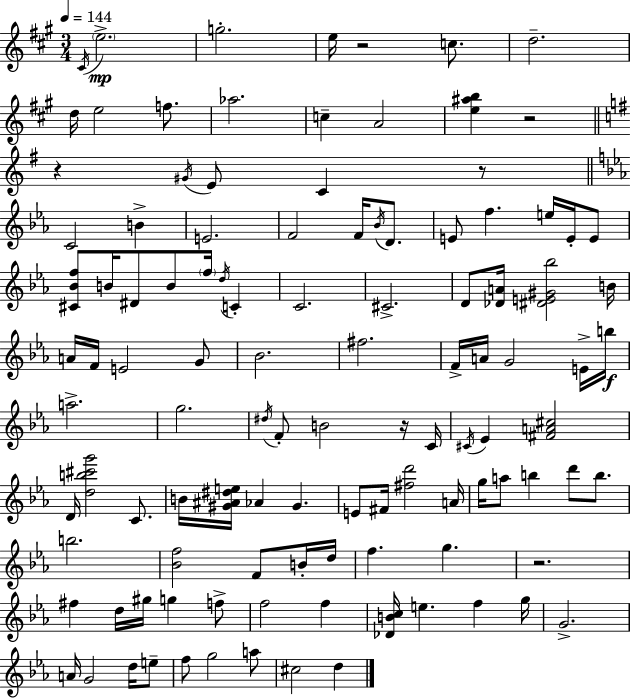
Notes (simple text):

{C#4/s} E5/h. G5/h. E5/s R/h C5/e. D5/h. D5/s E5/h F5/e. Ab5/h. C5/q A4/h [E5,A#5,B5]/q R/h R/q {G#4/s} E4/e C4/q R/e C4/h B4/q E4/h. F4/h F4/s {Bb4/s} D4/e. E4/e F5/q. E5/s E4/s E4/e [C#4,Bb4,F5]/e B4/s D#4/e B4/e F5/s {D5/s} C4/q C4/h. C#4/h. D4/e [Db4,A4]/s [D#4,E4,G#4,Bb5]/h B4/s A4/s F4/s E4/h G4/e Bb4/h. F#5/h. F4/s A4/s G4/h E4/s B5/s A5/h. G5/h. {D#5/s} F4/e B4/h R/s C4/s {C#4/s} Eb4/q [F#4,A4,C#5]/h D4/s [D5,B5,C#6,G6]/h C4/e. B4/s [G#4,A#4,D#5,E5]/s Ab4/q G#4/q. E4/e F#4/s [F#5,D6]/h A4/s G5/s A5/e B5/q D6/e B5/e. B5/h. [Bb4,F5]/h F4/e B4/s D5/s F5/q. G5/q. R/h. F#5/q D5/s G#5/s G5/q F5/e F5/h F5/q [Db4,B4,C5]/s E5/q. F5/q G5/s G4/h. A4/s G4/h D5/s E5/e F5/e G5/h A5/e C#5/h D5/q